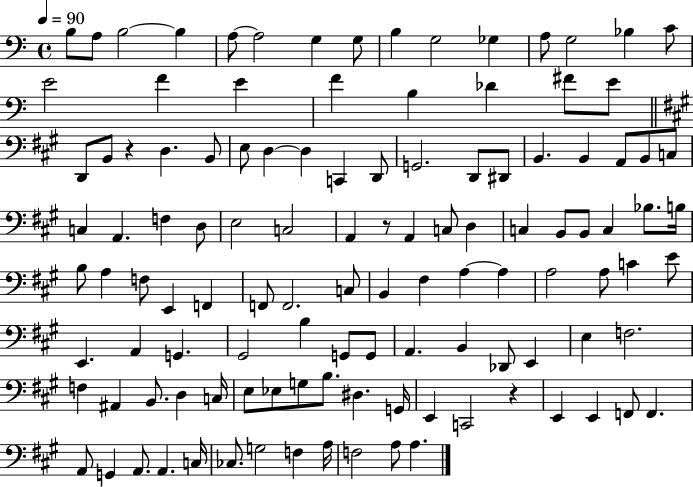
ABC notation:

X:1
T:
M:C
L:1/8
Q:1/4=90
K:C clef=bass
B, A, B,4- B,2 | A,- A,4 G,2 G, | B,2 G,4 _G,2 | A, G,4 _B,2 C |
E4 F2 E2 | F2 B,2 _D2 ^F E ||
K:A clef=bass
D,, B,, z2 D,3 B,, | E, D,2- D,2 =C,,2 D,, | =G,,6 D,, ^D,, | B,,3 B,,2 A,, B,, =C, |
=C,2 A,,3 =F,2 D, | E,4 =C,4 | A,,2 z A,,2 =C, D,2 | =C,2 B,, B,, =C,2 _B,3/2 =B,/2 |
B, A,2 =F, E,,2 =F,,2 | =F,, =F,,6 =C, | B,,2 F,2 A,2- A,2 | A,4 A, =C2 E |
E,,3 A,,2 =G,,3 | G,,4 B,2 =G,, =G,, | A,,3 B,,2 _D,, E,,2 | E,2 =F,6 |
=F,2 ^A,,2 B,,3/2 D,2 =C,/2 | E, _E, =G, B,3/2 ^D,3 =G,,/2 | E,,2 =C,,4 z2 | E,,2 E,,2 =F,, =F,,3 |
A,, =G,,2 A,,3/2 A,,3 =C,/2 | _C,3/2 =G,4 =F,2 A,/2 | =F,4 A, A,3 |]